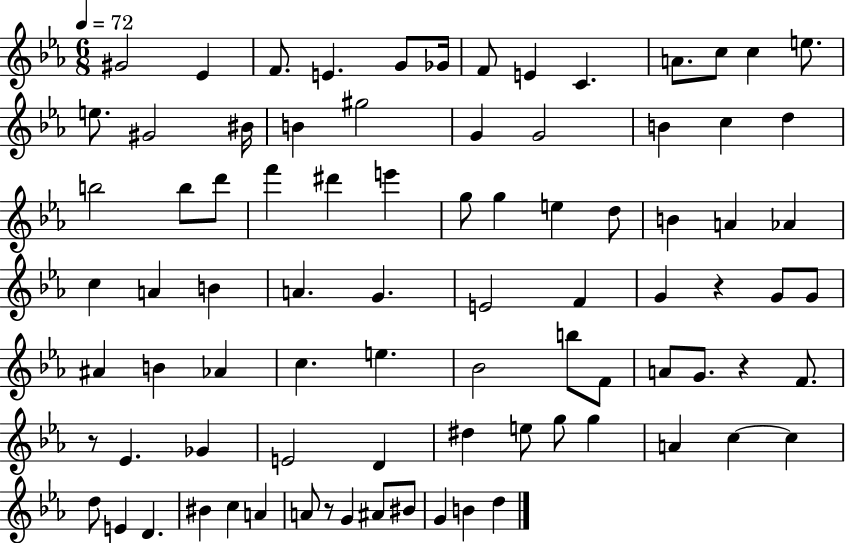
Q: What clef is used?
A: treble